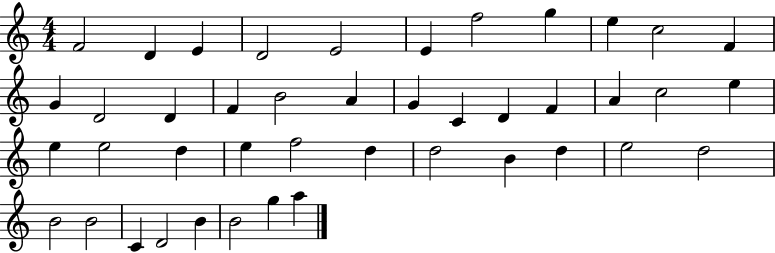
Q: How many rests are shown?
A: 0